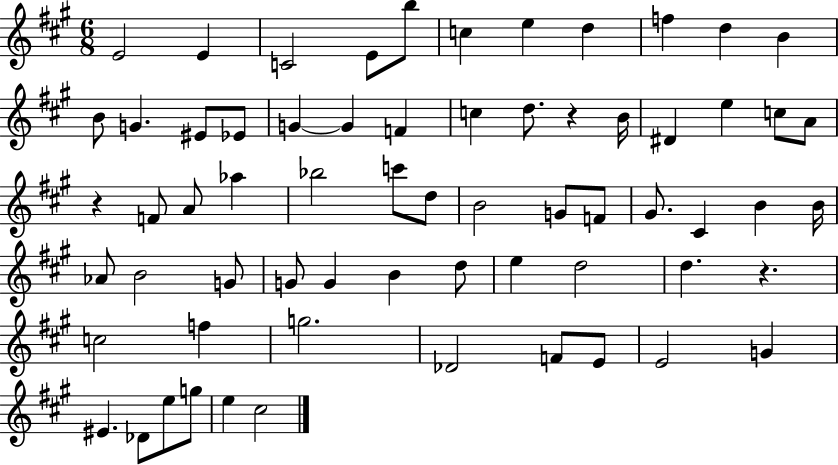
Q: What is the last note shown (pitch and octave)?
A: C#5